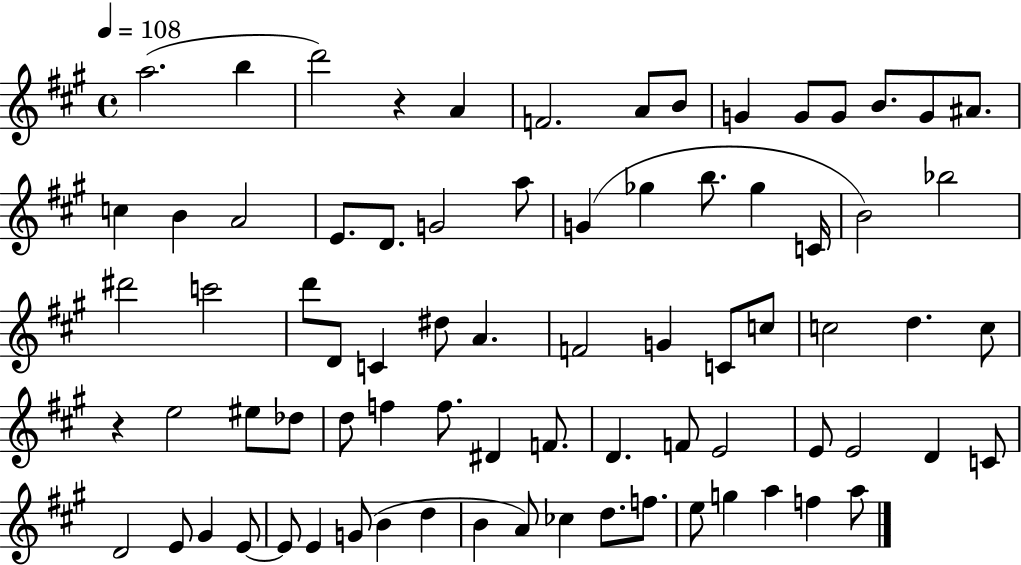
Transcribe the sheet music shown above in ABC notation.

X:1
T:
M:C
L:1/8
Q:1/4=108
K:A
(a6 b2 | d'4) z2 A2 | =F6 A B | =G2 =G =G B3/2 =G ^A3/2 |
=c2 B2 A4 | E3/2 D3/2 =G4 a | (=G2 _g2 b3/2 _g2 =C/2 | B4) _b4 |
^d'4 =c'4 | d' D =C2 ^d A3 | =F4 =G2 =C =c | =c4 d3 =c |
z2 e4 ^e _d | d =f2 =f3/2 ^D2 =F3/2 | D3 =F E4 | E E4 D2 =C |
D4 E G2 E- | E E2 (=G B2 d2 | B2 A) _c2 d3/2 =f3/2 | e =g2 a2 =f2 a |]